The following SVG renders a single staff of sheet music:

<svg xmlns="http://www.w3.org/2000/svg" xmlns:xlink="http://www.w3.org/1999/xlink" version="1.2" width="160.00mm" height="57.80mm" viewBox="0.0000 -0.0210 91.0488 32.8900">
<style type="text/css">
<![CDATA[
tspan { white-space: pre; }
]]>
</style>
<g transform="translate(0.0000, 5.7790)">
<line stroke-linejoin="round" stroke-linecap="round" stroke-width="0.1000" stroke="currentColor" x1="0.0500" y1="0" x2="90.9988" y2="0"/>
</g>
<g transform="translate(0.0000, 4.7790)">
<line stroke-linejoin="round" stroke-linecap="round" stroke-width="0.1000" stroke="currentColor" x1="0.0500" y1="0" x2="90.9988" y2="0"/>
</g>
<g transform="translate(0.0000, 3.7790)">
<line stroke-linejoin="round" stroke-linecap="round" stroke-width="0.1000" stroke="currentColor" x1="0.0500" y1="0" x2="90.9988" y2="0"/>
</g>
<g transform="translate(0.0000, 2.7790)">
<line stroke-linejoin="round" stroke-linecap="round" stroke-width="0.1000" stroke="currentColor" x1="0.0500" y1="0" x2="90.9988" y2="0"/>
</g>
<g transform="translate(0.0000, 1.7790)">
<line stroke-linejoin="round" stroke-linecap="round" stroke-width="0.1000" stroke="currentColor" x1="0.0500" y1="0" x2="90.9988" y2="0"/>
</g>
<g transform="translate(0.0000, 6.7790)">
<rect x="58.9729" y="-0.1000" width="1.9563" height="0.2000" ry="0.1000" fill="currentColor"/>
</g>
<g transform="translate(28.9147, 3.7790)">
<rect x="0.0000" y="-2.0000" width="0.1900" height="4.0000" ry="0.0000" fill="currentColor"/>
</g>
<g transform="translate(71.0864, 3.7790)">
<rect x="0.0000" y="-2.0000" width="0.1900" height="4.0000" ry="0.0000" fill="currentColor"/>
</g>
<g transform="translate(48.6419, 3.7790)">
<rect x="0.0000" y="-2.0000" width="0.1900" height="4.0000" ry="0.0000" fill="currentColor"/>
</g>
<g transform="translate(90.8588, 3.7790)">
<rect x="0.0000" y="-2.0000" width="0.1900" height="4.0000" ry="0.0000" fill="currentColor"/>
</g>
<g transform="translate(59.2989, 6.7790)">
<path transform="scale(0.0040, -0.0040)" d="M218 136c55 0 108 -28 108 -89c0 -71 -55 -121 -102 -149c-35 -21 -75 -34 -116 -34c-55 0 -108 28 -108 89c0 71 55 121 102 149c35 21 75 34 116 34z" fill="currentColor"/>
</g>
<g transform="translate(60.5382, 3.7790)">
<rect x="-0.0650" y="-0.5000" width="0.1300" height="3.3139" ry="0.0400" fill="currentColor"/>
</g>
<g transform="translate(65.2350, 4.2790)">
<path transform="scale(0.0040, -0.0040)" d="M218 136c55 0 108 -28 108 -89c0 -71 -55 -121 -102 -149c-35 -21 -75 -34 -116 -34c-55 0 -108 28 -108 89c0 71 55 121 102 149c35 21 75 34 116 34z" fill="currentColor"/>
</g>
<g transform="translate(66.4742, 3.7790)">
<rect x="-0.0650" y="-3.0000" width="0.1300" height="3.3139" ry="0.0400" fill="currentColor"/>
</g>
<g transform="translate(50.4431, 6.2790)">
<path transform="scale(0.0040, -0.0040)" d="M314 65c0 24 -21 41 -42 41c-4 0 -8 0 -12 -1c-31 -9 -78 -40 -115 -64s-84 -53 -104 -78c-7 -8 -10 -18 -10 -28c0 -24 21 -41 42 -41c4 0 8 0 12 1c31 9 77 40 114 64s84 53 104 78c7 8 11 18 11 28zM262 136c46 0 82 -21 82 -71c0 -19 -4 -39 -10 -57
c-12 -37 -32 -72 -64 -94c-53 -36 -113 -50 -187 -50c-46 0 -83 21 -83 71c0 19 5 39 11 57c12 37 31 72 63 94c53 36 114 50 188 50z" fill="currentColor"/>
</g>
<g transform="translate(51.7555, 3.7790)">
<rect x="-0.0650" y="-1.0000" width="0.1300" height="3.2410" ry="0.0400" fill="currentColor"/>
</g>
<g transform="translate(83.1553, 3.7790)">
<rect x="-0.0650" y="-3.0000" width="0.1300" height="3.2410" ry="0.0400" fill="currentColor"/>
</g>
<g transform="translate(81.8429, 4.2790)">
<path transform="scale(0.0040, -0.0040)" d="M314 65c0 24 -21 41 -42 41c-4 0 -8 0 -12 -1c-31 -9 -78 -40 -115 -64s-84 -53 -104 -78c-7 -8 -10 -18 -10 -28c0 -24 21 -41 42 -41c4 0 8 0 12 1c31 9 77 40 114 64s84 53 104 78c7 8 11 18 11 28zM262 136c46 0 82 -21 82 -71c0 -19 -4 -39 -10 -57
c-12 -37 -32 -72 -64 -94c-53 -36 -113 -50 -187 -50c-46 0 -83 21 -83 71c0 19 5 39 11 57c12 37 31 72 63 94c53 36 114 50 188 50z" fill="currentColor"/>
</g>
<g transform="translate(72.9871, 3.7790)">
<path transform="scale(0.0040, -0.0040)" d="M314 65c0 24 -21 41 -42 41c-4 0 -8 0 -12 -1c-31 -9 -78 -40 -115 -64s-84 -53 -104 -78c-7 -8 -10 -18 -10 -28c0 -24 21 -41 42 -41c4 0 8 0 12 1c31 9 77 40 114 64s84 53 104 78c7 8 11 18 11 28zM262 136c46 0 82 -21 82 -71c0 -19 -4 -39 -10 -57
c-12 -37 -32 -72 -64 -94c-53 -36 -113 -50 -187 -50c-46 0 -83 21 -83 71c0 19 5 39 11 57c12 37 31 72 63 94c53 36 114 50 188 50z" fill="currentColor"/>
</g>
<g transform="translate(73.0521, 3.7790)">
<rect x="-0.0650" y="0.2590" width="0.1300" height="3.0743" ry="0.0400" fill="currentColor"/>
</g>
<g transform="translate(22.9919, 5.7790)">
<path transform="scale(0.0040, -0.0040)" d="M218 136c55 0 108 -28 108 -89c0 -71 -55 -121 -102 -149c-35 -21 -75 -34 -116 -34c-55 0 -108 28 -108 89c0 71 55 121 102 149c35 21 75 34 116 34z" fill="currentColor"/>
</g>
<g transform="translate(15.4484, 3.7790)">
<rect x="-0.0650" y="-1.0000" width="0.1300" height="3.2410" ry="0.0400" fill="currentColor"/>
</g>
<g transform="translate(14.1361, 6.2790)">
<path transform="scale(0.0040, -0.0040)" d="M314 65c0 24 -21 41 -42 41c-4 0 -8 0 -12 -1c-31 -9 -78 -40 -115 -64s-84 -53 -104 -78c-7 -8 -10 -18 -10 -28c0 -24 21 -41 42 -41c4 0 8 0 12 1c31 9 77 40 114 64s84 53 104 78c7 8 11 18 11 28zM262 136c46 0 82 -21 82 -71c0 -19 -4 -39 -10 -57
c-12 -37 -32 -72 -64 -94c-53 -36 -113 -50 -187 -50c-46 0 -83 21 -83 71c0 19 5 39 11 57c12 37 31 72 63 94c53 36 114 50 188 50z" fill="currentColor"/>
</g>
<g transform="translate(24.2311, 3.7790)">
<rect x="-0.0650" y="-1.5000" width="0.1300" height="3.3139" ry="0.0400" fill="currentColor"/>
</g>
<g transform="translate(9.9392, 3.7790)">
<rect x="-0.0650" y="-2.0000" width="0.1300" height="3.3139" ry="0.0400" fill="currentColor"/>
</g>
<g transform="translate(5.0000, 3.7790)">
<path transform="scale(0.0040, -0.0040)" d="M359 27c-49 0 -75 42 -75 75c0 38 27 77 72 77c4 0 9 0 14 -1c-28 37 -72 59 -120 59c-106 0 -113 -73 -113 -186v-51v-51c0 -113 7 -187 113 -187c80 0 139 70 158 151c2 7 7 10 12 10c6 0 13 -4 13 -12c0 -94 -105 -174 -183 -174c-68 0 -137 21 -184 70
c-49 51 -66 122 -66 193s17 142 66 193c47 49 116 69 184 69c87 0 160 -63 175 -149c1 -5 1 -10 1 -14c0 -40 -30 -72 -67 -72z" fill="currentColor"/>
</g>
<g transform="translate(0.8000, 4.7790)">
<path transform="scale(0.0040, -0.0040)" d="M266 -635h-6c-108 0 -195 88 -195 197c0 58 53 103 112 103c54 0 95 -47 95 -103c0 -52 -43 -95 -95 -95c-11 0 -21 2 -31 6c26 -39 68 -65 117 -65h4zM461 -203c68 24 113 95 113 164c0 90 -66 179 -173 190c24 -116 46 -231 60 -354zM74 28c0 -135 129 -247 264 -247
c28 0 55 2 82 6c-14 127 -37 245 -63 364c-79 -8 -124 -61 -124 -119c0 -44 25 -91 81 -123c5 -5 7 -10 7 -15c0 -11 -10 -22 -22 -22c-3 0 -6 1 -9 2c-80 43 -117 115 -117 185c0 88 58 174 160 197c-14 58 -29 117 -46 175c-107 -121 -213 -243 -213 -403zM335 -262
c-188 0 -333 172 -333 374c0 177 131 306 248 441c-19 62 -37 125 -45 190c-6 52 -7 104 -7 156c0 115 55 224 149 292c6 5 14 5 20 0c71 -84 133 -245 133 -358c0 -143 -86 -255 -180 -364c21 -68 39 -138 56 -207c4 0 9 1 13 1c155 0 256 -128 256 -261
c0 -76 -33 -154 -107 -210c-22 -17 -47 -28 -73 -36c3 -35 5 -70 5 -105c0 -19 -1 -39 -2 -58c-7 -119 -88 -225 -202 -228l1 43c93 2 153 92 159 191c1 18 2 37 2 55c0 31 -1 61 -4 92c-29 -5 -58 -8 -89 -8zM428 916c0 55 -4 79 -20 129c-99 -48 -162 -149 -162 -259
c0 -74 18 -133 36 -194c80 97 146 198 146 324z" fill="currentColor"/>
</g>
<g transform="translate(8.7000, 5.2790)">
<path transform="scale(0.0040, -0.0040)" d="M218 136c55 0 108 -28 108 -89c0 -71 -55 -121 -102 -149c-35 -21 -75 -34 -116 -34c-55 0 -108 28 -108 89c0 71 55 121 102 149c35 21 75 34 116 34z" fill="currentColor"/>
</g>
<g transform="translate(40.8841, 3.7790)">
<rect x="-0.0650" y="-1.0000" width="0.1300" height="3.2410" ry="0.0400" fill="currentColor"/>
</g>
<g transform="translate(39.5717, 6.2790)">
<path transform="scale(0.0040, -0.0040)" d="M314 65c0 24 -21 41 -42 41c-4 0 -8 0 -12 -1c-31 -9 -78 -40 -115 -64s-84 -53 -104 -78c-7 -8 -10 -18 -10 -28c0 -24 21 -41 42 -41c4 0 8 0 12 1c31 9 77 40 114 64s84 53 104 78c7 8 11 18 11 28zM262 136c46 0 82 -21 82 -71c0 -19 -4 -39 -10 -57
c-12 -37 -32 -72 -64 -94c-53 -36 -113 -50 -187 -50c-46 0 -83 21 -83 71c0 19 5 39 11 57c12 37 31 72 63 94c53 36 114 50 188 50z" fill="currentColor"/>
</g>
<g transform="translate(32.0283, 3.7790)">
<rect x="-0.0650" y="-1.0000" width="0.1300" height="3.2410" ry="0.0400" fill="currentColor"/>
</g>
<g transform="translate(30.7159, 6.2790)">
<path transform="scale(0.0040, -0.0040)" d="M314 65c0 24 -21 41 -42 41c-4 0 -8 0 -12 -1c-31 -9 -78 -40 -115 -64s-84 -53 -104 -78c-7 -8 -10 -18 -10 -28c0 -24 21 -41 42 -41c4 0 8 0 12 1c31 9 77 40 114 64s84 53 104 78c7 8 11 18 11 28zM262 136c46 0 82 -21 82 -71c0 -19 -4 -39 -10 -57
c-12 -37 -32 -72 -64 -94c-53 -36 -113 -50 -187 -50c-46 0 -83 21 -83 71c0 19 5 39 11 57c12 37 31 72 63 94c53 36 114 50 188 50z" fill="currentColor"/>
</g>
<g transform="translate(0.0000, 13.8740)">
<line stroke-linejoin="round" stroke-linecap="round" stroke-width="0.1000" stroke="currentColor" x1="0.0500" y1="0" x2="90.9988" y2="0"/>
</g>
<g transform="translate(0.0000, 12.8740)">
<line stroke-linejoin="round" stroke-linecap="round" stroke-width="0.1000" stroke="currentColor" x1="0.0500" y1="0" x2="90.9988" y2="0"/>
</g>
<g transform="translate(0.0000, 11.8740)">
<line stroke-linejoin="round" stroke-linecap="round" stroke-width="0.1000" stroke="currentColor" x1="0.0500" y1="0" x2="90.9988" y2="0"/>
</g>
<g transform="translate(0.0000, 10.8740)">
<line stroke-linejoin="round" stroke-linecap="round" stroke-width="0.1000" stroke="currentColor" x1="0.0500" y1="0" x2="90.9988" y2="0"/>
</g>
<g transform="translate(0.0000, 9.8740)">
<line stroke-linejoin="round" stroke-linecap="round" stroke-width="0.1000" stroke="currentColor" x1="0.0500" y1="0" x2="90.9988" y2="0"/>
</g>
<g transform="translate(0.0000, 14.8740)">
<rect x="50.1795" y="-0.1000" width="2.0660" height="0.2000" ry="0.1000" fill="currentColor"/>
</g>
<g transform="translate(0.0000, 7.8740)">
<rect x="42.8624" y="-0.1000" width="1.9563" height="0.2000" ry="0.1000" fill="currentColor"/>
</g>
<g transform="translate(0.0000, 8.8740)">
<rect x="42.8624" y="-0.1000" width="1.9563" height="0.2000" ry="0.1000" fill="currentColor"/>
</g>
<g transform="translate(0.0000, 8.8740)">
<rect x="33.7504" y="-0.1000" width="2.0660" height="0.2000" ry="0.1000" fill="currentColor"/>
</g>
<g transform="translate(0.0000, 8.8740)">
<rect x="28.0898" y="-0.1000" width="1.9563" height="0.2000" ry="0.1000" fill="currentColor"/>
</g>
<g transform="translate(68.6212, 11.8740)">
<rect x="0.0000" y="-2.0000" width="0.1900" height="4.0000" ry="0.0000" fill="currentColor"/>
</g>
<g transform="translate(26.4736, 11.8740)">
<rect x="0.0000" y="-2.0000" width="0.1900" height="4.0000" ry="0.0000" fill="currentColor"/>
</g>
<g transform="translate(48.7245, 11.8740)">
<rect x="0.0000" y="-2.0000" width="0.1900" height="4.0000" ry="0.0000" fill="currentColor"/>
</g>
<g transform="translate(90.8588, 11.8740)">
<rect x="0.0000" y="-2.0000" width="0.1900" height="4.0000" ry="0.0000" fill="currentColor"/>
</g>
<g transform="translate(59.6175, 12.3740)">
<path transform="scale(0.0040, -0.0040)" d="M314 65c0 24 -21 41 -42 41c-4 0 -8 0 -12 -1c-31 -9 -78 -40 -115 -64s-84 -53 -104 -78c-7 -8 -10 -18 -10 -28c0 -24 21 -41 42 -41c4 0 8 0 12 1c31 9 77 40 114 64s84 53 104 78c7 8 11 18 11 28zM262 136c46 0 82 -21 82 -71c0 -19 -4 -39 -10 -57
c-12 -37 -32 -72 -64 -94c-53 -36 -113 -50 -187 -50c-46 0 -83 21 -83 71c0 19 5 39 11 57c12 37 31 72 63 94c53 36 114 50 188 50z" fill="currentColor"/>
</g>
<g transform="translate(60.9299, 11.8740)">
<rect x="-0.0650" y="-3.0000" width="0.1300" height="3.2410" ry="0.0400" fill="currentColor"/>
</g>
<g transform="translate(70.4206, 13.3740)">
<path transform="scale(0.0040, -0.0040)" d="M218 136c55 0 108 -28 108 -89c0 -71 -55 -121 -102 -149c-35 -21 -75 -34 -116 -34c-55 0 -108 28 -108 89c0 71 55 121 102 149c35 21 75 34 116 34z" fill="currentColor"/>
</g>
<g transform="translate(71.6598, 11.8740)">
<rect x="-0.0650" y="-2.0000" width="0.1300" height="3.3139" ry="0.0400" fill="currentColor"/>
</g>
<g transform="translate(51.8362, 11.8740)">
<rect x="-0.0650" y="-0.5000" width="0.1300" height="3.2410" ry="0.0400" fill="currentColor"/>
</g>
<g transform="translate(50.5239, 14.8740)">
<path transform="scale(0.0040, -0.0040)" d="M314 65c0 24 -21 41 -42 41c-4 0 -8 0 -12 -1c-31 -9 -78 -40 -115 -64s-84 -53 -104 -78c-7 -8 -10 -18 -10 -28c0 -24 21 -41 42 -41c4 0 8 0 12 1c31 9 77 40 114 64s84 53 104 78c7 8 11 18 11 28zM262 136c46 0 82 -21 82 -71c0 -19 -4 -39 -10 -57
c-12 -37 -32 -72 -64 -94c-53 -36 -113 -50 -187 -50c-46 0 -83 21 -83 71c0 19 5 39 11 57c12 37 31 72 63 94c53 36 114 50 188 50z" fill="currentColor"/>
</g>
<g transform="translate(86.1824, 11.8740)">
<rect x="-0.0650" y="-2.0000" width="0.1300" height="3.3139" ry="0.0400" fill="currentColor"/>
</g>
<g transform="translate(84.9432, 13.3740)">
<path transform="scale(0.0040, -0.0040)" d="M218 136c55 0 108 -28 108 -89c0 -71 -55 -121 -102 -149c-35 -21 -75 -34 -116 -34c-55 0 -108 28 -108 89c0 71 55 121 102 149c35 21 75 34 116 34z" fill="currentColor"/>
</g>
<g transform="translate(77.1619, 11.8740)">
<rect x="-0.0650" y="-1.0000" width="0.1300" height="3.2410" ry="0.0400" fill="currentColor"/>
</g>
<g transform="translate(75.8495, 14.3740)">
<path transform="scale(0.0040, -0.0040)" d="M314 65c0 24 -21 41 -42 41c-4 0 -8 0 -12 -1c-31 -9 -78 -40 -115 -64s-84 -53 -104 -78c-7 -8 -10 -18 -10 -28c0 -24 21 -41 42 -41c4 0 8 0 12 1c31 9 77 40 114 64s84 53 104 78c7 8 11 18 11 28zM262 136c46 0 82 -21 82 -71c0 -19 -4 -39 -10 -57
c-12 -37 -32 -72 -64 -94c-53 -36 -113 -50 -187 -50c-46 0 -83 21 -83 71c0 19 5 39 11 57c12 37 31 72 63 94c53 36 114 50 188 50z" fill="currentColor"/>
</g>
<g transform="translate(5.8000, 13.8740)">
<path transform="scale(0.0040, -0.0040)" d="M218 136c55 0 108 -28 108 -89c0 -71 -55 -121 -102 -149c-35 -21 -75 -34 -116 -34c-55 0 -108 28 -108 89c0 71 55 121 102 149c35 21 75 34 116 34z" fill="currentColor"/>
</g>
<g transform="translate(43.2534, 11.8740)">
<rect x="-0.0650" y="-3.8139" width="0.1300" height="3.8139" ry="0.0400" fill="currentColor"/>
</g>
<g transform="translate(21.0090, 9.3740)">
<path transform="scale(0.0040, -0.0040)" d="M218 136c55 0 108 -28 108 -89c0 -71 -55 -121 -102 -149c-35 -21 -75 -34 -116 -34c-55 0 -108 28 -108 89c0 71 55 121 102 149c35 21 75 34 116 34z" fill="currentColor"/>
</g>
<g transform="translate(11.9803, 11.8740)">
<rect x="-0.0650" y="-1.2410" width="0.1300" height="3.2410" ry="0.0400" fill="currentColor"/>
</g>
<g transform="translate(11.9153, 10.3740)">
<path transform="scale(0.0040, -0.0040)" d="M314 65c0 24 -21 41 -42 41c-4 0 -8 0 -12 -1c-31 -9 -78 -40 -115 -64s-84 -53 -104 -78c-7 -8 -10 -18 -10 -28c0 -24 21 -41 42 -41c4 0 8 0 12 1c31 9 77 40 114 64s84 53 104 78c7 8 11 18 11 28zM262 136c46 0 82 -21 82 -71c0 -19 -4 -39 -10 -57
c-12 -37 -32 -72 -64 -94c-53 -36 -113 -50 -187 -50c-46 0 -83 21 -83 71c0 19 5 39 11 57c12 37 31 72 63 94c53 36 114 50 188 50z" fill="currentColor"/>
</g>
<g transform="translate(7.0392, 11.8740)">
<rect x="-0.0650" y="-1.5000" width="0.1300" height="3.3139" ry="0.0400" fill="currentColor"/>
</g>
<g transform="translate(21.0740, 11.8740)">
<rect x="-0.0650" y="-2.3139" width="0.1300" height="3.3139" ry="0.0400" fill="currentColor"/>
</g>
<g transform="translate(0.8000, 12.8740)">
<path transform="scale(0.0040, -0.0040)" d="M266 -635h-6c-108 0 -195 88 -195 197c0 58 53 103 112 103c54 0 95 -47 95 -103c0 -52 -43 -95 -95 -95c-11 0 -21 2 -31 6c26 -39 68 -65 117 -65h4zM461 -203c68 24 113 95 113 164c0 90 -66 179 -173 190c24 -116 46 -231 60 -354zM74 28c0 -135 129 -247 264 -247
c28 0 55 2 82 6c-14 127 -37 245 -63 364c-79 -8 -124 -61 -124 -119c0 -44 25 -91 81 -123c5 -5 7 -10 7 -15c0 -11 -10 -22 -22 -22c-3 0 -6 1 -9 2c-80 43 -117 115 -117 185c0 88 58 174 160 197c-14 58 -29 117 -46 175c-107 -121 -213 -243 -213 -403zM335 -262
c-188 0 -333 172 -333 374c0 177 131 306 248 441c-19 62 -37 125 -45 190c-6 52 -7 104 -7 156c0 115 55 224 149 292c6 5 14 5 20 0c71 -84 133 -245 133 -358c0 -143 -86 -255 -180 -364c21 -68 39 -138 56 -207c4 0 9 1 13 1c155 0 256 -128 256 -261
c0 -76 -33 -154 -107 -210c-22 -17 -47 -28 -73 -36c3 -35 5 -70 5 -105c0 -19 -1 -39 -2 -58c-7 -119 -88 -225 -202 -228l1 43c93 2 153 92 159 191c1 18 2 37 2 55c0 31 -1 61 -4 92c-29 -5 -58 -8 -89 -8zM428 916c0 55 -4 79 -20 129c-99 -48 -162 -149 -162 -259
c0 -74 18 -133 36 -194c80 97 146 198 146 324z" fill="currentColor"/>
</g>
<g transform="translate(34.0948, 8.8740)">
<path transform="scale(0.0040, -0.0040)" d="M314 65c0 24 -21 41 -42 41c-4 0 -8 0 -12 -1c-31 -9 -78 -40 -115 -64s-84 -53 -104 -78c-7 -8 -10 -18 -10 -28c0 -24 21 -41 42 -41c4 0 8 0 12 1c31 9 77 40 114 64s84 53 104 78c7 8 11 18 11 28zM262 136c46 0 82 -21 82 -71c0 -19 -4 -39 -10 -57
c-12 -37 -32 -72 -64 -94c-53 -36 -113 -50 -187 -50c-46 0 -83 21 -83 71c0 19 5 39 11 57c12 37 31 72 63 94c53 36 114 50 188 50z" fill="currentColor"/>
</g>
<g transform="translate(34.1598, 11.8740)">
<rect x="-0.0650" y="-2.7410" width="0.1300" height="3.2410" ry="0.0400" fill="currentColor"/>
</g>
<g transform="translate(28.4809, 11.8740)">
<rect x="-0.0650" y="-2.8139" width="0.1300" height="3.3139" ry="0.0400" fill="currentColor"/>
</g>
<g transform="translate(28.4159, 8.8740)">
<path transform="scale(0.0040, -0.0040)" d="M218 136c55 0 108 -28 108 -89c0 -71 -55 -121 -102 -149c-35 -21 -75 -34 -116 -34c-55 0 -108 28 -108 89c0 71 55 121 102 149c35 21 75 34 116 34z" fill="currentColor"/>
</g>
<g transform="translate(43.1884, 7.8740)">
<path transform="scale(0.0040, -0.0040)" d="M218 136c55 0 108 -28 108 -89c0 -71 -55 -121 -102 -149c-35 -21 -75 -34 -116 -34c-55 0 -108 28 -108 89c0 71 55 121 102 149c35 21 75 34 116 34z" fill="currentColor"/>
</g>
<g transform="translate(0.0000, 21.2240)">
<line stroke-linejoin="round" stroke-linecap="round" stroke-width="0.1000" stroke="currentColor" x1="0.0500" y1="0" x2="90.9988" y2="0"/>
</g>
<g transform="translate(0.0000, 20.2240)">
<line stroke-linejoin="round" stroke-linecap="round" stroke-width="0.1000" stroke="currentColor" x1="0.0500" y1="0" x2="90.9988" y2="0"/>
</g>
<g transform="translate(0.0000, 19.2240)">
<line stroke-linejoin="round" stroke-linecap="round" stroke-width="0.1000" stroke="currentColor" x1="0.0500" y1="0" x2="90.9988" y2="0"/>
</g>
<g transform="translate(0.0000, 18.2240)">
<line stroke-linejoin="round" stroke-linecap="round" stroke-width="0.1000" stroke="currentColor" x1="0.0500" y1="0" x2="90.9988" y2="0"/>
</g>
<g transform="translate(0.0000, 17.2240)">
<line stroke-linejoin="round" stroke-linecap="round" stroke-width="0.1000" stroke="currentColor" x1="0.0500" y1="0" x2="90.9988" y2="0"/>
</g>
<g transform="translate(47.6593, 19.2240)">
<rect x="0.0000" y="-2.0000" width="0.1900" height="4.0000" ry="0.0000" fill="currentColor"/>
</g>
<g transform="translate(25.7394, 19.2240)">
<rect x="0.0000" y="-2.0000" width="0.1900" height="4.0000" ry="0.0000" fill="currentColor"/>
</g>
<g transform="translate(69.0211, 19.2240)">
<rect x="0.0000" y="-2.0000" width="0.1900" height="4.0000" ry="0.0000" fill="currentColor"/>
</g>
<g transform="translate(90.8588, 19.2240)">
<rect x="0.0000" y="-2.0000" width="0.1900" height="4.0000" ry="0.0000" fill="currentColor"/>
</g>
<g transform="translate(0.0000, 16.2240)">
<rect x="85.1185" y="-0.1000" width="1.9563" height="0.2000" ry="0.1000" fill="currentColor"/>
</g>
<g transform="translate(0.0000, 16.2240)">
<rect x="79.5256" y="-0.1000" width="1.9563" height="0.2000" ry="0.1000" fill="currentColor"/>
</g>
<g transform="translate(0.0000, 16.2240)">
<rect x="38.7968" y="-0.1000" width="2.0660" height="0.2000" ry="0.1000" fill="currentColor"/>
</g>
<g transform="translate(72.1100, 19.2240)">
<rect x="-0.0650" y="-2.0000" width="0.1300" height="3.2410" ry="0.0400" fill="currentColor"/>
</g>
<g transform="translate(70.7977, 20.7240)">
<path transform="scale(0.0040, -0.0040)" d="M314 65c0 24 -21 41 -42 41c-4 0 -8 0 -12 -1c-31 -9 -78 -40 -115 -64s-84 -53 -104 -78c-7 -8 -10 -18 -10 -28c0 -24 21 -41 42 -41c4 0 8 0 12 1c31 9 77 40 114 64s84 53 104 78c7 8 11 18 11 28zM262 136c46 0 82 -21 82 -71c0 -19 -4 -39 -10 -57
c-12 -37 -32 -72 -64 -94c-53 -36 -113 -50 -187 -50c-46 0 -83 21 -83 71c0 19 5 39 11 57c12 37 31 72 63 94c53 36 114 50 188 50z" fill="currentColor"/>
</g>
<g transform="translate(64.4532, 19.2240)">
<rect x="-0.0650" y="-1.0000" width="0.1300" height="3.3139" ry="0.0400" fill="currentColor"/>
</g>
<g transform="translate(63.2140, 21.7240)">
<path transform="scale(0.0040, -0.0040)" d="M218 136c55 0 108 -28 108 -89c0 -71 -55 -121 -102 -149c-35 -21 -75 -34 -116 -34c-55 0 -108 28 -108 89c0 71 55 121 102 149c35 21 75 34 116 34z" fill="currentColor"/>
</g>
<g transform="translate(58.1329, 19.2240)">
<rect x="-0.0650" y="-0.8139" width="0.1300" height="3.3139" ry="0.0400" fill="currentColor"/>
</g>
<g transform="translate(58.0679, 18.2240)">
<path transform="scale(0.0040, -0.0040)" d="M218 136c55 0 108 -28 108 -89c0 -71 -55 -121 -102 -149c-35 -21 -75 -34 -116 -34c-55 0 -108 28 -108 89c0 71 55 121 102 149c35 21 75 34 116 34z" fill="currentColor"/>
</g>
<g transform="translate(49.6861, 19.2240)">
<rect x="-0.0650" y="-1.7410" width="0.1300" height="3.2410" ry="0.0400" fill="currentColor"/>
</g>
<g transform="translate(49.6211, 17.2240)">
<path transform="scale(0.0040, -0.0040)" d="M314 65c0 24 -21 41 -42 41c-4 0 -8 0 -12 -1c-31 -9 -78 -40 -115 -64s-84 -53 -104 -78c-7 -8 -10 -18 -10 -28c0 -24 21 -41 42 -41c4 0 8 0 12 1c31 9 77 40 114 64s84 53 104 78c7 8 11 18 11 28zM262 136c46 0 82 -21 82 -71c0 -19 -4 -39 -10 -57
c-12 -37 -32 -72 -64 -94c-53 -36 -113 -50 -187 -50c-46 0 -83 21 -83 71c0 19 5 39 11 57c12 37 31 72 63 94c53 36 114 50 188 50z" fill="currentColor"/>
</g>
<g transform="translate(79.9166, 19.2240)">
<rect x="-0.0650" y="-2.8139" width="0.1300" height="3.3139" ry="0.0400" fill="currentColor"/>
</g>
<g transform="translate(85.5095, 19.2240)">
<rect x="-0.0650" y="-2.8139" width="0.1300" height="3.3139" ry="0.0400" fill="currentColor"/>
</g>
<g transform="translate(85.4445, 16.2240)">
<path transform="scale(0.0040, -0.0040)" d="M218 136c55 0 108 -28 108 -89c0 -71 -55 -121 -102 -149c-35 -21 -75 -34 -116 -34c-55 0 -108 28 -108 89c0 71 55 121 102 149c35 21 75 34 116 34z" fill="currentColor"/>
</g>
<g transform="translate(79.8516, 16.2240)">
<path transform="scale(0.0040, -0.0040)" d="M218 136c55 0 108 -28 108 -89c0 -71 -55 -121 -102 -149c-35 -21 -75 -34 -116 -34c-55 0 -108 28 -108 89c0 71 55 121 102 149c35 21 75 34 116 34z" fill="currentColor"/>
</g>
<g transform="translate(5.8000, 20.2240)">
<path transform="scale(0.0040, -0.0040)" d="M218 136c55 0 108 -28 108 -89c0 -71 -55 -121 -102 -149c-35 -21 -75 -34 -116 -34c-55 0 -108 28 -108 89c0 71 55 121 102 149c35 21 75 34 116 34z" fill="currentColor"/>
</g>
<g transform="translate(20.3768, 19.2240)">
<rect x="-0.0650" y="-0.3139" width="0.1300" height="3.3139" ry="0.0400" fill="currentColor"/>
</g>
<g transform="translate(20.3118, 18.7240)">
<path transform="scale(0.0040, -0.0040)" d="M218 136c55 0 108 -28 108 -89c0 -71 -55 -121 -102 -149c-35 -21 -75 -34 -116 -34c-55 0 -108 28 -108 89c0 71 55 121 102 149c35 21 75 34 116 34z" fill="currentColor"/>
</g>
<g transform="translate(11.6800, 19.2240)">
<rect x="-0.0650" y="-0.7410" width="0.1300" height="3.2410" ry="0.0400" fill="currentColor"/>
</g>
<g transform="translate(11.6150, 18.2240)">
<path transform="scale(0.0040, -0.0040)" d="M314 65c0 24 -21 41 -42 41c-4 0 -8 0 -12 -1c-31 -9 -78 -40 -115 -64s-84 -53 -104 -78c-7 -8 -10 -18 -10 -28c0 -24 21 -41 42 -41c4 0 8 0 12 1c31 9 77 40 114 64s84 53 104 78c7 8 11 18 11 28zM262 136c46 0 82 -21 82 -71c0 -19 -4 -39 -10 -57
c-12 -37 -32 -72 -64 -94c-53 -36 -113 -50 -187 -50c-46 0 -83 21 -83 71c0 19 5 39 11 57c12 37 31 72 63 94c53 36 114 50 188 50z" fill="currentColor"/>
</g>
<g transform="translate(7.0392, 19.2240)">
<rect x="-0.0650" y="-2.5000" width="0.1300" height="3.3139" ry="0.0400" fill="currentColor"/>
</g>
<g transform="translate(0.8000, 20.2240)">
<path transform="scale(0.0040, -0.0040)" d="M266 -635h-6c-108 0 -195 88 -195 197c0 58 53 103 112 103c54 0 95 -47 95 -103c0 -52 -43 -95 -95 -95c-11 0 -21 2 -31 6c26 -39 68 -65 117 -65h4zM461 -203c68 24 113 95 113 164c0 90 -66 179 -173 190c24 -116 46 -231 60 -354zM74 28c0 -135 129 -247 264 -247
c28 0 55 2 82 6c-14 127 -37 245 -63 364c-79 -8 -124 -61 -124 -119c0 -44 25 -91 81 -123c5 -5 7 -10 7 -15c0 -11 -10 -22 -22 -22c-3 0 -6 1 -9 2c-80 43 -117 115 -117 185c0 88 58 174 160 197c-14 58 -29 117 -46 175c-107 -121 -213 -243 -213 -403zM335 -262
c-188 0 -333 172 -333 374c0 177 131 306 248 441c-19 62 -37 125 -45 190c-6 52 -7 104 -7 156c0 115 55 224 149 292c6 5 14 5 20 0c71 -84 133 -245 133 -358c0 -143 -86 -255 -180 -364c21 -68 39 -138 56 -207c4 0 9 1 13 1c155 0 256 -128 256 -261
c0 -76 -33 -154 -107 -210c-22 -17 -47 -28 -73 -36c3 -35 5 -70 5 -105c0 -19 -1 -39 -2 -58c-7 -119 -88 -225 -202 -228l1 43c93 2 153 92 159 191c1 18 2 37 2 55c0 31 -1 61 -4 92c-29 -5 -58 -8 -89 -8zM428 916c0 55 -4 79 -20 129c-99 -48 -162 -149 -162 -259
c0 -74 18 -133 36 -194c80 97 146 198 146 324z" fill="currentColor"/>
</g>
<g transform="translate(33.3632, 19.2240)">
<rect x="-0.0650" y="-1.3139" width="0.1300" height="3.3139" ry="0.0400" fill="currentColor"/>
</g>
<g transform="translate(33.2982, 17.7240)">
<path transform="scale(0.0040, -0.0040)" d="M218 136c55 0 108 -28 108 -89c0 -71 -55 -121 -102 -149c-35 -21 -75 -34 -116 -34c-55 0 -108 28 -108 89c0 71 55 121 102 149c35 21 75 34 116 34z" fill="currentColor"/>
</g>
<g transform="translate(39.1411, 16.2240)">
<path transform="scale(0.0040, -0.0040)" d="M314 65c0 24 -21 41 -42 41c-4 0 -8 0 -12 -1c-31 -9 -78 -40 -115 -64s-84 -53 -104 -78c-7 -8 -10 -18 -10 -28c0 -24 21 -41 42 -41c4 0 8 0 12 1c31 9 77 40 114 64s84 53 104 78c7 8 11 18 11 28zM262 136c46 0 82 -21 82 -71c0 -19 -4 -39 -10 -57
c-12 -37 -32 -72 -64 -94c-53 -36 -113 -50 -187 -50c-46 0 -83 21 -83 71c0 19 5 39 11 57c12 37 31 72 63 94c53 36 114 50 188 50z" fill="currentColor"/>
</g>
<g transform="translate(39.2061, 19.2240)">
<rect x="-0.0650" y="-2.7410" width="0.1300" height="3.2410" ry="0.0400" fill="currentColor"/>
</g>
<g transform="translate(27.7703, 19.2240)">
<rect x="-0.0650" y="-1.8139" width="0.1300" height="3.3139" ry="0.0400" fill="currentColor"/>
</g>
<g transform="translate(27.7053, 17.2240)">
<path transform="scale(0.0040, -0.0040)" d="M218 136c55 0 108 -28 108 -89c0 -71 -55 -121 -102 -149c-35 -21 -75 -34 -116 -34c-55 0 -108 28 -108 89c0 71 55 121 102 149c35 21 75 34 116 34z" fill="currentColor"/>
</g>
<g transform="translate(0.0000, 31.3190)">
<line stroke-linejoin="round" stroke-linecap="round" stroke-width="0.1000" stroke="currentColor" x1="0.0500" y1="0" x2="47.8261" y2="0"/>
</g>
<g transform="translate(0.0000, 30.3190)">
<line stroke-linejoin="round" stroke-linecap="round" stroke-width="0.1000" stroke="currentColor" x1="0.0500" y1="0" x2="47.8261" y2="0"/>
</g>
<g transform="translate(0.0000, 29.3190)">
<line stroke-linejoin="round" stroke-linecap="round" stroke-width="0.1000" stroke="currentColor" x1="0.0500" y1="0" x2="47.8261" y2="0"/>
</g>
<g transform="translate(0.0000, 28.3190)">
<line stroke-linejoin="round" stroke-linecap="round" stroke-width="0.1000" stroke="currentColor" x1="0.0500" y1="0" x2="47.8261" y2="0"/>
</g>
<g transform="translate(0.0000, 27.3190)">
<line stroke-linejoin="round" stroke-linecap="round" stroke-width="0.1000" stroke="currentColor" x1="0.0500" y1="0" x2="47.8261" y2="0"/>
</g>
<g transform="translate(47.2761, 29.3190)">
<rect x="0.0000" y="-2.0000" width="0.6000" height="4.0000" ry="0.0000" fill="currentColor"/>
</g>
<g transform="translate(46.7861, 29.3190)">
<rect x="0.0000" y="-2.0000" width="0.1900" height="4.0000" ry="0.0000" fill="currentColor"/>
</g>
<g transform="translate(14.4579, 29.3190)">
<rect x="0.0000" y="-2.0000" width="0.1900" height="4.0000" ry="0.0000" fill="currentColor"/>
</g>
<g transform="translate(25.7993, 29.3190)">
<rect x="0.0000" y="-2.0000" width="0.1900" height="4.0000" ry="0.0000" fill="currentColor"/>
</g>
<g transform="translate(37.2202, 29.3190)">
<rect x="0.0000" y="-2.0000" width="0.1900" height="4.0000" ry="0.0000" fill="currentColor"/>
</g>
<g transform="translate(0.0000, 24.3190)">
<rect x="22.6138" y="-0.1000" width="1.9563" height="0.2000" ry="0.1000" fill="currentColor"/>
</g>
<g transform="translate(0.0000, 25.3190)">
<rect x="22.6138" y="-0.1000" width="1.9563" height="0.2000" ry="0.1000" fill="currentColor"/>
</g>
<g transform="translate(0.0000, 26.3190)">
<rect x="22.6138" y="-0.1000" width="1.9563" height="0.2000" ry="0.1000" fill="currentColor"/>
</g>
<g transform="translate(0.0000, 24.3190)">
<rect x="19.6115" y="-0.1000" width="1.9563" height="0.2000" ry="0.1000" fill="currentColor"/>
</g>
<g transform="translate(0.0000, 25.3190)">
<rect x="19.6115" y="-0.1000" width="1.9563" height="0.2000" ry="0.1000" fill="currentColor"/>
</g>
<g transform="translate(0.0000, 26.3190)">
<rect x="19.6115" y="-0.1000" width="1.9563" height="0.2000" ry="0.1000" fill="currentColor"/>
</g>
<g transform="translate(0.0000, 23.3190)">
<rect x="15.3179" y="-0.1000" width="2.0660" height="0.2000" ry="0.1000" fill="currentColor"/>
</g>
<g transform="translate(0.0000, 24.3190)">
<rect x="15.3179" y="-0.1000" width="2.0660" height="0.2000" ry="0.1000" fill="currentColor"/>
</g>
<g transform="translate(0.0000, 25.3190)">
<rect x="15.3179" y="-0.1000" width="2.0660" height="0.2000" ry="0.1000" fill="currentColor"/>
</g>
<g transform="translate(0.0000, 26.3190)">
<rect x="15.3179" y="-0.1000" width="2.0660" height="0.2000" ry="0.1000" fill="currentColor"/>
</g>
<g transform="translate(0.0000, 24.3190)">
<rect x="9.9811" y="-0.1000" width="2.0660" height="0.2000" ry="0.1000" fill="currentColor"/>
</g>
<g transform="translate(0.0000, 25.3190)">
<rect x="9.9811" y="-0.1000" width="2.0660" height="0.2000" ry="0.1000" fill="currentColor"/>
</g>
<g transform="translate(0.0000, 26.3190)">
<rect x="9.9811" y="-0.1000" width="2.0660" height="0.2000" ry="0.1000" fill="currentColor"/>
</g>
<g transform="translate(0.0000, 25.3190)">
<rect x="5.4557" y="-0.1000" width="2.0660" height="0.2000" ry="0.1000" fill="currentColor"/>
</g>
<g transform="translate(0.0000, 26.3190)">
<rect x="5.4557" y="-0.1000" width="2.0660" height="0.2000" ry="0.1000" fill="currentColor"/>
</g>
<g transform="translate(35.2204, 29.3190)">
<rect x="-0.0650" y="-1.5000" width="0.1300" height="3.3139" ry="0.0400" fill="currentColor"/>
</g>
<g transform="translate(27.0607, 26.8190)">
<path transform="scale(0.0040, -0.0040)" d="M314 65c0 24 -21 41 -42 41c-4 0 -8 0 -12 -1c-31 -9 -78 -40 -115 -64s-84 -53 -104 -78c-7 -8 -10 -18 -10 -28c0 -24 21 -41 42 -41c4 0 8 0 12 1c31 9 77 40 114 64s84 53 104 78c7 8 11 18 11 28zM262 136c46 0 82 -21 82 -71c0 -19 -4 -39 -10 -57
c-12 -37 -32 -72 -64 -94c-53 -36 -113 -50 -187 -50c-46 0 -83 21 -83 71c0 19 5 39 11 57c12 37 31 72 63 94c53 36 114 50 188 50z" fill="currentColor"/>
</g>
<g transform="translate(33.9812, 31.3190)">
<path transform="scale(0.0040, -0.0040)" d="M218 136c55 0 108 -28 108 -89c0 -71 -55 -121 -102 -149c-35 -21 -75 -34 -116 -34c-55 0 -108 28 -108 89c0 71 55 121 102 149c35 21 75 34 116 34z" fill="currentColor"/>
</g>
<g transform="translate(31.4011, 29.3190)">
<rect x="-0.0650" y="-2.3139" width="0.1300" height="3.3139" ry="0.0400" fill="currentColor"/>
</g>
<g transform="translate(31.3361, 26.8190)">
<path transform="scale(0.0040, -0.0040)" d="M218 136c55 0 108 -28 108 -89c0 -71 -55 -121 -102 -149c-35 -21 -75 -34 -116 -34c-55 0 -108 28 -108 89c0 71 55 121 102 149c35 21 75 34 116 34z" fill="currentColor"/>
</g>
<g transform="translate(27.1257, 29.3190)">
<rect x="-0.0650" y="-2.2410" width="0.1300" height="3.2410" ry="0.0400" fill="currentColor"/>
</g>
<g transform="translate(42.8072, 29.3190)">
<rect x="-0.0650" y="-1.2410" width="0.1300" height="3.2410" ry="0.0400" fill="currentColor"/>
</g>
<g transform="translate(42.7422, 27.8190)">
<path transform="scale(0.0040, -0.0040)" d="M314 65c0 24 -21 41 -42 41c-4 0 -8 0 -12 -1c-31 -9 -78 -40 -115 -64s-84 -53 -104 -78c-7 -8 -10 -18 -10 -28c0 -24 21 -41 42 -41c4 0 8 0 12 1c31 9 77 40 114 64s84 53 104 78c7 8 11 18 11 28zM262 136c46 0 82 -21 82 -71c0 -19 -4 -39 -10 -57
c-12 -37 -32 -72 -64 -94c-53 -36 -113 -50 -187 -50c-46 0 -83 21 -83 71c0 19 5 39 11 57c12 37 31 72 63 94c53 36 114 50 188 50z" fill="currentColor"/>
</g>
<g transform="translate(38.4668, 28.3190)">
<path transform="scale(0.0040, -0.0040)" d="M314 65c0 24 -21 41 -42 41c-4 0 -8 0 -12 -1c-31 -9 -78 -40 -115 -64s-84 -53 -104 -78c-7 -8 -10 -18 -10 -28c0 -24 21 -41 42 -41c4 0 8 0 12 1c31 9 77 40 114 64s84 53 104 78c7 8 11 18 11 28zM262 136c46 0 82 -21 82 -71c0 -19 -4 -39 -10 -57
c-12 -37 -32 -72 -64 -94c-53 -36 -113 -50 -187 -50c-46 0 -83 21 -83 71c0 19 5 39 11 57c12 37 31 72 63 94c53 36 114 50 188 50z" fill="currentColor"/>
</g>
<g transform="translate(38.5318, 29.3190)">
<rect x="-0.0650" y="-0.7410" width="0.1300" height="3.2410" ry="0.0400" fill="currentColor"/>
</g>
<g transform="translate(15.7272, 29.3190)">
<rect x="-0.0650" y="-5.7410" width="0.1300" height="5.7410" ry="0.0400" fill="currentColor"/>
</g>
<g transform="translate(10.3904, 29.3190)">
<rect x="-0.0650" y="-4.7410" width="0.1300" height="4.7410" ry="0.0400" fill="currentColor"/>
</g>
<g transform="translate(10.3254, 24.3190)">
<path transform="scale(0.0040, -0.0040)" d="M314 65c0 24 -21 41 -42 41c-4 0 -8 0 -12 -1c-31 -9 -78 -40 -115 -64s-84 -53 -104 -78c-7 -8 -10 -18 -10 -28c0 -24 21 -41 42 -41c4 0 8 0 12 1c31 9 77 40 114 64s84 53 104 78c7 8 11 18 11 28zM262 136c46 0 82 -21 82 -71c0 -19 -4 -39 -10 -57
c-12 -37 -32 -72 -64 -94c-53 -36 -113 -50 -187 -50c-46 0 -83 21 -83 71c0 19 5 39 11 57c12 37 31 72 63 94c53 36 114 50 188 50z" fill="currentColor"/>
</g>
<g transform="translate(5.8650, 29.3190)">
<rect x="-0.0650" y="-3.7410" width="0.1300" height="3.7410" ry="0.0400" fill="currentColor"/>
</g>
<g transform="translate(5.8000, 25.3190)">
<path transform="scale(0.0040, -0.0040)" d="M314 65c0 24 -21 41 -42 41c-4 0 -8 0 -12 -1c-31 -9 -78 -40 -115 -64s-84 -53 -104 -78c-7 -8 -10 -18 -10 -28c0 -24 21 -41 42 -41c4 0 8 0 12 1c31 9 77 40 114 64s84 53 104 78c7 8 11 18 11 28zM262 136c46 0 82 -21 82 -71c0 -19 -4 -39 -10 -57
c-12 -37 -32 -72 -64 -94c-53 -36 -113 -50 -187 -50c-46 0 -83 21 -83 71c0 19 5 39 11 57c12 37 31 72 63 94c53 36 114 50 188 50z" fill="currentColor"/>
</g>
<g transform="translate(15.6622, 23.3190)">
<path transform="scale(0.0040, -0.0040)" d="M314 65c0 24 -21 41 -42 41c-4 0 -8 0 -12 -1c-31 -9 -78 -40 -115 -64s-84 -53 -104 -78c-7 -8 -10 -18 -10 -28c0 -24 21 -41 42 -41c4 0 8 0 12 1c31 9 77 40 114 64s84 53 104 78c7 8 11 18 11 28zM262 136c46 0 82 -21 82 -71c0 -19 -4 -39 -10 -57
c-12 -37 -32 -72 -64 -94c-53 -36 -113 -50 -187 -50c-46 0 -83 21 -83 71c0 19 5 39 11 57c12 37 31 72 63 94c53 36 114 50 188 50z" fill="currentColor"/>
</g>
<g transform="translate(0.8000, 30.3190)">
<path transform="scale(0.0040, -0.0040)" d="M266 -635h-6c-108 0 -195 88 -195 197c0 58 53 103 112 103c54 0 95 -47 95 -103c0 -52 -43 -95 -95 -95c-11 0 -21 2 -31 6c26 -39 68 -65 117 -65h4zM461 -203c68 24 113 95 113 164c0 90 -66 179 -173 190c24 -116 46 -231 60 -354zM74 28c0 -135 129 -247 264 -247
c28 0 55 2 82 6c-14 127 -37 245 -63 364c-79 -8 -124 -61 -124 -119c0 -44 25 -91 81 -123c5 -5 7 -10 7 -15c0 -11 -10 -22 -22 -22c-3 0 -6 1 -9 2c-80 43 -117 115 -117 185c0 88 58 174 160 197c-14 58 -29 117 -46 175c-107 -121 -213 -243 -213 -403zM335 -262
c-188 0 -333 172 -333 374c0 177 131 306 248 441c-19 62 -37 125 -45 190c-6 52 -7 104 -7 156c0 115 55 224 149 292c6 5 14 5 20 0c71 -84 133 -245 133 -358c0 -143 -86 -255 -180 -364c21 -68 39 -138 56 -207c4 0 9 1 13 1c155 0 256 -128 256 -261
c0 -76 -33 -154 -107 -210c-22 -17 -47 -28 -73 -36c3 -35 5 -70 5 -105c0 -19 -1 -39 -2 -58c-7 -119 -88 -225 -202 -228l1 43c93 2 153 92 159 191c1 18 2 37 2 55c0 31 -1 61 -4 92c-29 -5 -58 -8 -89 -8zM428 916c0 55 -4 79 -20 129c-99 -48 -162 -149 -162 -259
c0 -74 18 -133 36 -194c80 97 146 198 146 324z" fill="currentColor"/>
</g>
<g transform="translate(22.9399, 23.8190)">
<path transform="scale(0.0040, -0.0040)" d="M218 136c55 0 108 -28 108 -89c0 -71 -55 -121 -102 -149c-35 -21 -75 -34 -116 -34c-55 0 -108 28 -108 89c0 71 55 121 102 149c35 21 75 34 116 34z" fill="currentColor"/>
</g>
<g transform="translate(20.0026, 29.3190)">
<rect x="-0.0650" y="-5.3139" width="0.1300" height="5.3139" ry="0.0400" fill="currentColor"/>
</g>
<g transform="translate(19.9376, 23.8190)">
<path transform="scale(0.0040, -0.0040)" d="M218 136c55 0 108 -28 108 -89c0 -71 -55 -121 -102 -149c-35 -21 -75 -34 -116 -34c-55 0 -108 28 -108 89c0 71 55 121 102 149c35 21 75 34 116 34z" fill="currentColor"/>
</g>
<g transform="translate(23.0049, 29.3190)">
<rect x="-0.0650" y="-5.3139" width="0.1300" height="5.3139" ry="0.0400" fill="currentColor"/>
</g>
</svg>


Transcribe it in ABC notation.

X:1
T:
M:C
L:1/8
K:C
F2 D4 E2 | D4 D4 | D4 C2 A2 | B4 A4 |
E2 e4 g2 | a2 a4 c'2 | C4 A4 | F2 D4 F2 |
G2 d4 c2 | f2 e2 a4 | f4 d2 D2 | F4 a2 a2 |
c'4 e'4 | g'4 f'2 f'2 | g4 g2 E2 | d4 e4 |]